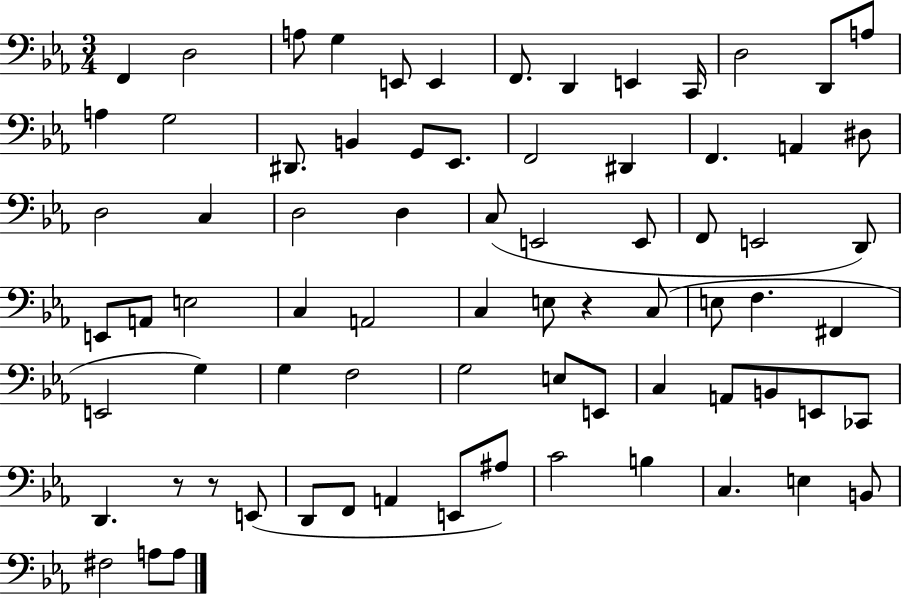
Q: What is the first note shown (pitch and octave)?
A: F2